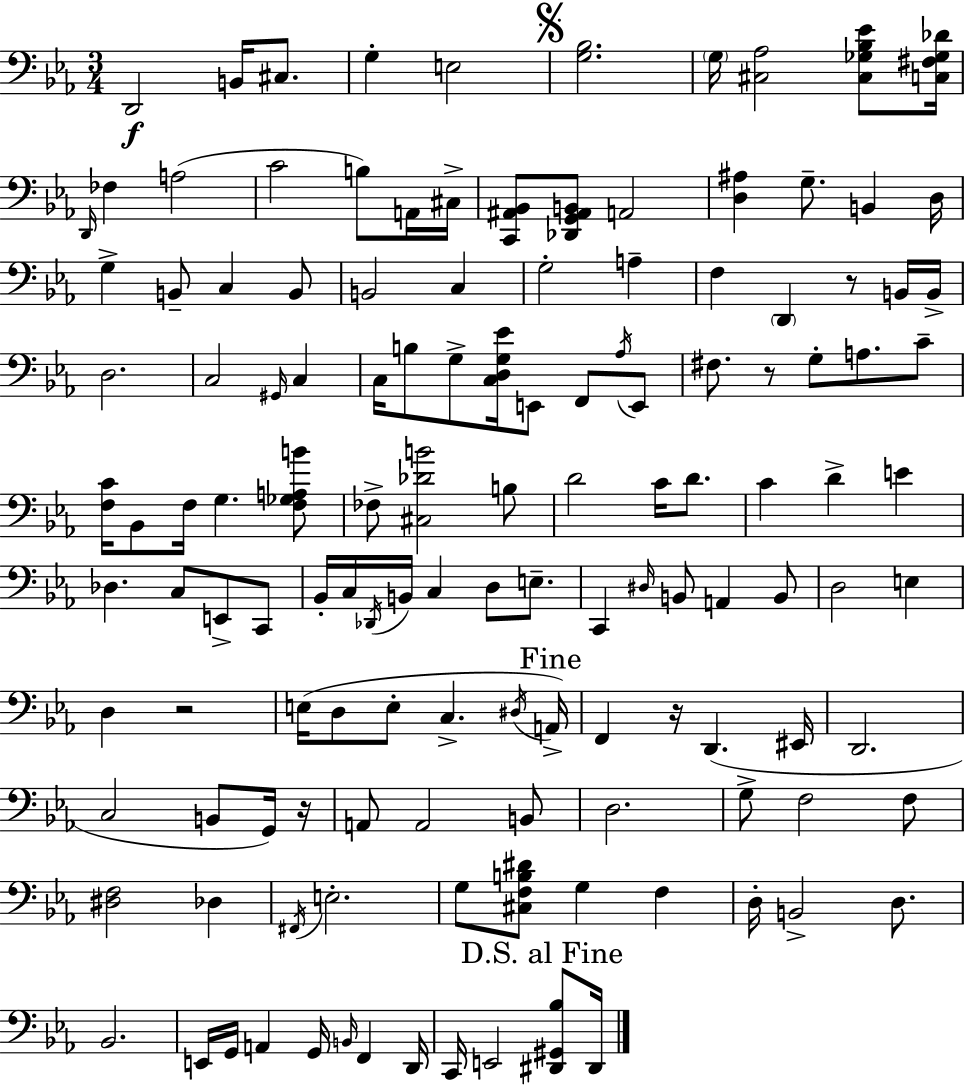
{
  \clef bass
  \numericTimeSignature
  \time 3/4
  \key ees \major
  d,2\f b,16 cis8. | g4-. e2 | \mark \markup { \musicglyph "scripts.segno" } <g bes>2. | \parenthesize g16 <cis aes>2 <cis ges bes ees'>8 <c fis ges des'>16 | \break \grace { d,16 } fes4 a2( | c'2 b8) a,16 cis16-> | <c, ais, bes,>8 <des, g, ais, b,>8 a,2 | <d ais>4 g8.-- b,4 d16 | \break g4-> b,8-- c4 b,8 | b,2 c4 | g2-. a4-- | f4 \parenthesize d,4 r8 b,16 b,16-> | \break d2. | c2 \grace { gis,16 } c4 | c16 b8 g8-> <c d g ees'>16 e,8 f,8 \acciaccatura { aes16 } e,8 | fis8. r8 g8-. a8. c'8-- | \break <f c'>16 bes,8 f16 g4. <f ges a b'>8 | fes8-> <cis des' b'>2 b8 | d'2 c'16 d'8. | c'4 d'4-> e'4 | \break des4. c8 e,8-> c,8 | bes,16-. c16 \acciaccatura { des,16 } b,16 c4 d8 e8.-- | c,4 \grace { dis16 } b,8 a,4 b,8 | d2 e4 | \break d4 r2 | e16( d8 e8-. c4.-> \acciaccatura { dis16 }) a,16-> | \once \override Score.RehearsalMark.break-visibility = #begin-of-line-invisible \once \override Score.RehearsalMark.self-alignment-X = #RIGHT \mark "Fine" f,4 r16 d,4.( eis,16 | d,2. | \break c2 b,8 g,16) r16 | a,8 a,2 b,8 | d2. | g8-> f2 f8 | \break <dis f>2 des4 | \acciaccatura { fis,16 } e2.-. | g8 <cis f b dis'>8 g4 f4 | d16-. b,2-> d8. | \break bes,2. | e,16 g,16 a,4 g,16 \grace { b,16 } f,4 d,16 | c,16 e,2 <dis, gis, bes>8 dis,16 | \once \override Score.RehearsalMark.break-visibility = #begin-of-line-invisible \once \override Score.RehearsalMark.self-alignment-X = #RIGHT \mark "D.S. al Fine" \bar "|."
}